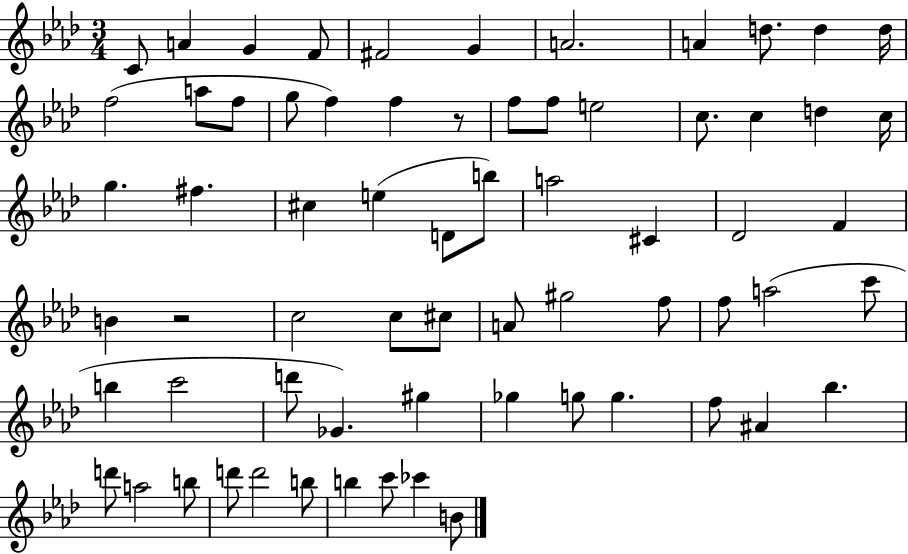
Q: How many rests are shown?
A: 2